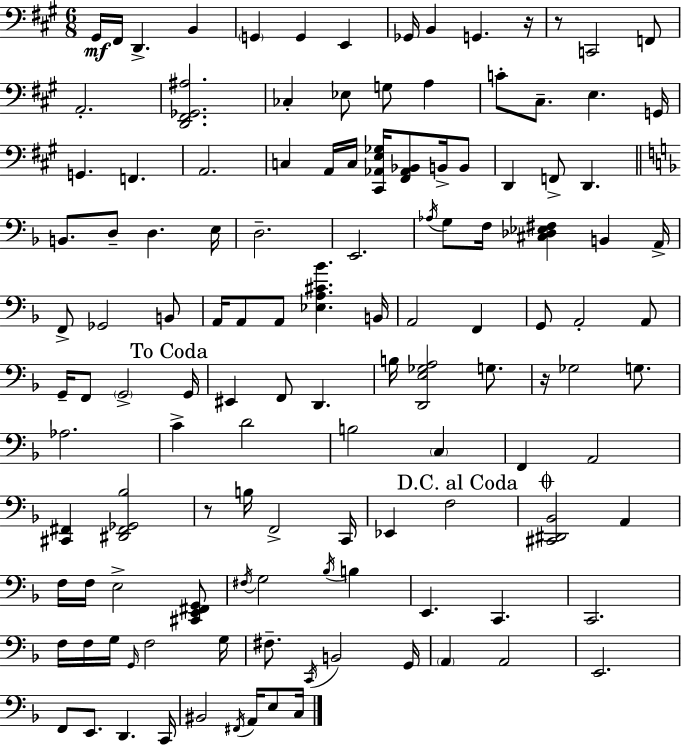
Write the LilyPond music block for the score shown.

{
  \clef bass
  \numericTimeSignature
  \time 6/8
  \key a \major
  gis,16\mf fis,16 d,4.-> b,4 | \parenthesize g,4 g,4 e,4 | ges,16 b,4 g,4. r16 | r8 c,2 f,8 | \break a,2.-. | <d, fis, ges, ais>2. | ces4-. ees8 g8 a4 | c'8-. cis8.-- e4. g,16 | \break g,4. f,4. | a,2. | c4 a,16 c16 <cis, aes, e ges>16 <fis, aes, bes,>8 b,16-> b,8 | d,4 f,8-> d,4. | \break \bar "||" \break \key f \major b,8. d8-- d4. e16 | d2.-- | e,2. | \acciaccatura { aes16 } g8 f16 <cis des ees fis>4 b,4 a,16-> | \break f,8-> ges,2 b,8 | a,16 a,8 a,8 <ees a cis' bes'>4. b,16 | a,2 f,4 | g,8 a,2-. a,8 | \break g,16-- f,8 \parenthesize g,2-> g,16 | \once \override Score.RehearsalMark.break-visibility = #begin-of-line-invisible \once \override Score.RehearsalMark.self-alignment-X = #RIGHT \mark "To Coda" eis,4 f,8 d,4. | b16 <d, e ges a>2 g8. | r16 ges2 g8. | \break aes2. | c'4-> d'2 | b2 \parenthesize c4 | f,4 a,2 | \break <cis, fis,>4 <dis, fis, ges, bes>2 | r8 b16 f,2-> c,16 | ees,4 f2 | \once \override Score.RehearsalMark.break-visibility = #begin-of-line-invisible \once \override Score.RehearsalMark.self-alignment-X = #RIGHT \mark "D.C. al Coda" <>^\markup { \musicglyph "scripts.coda" } <cis, dis, bes,>2 a,4 | \break f16 f16 e2-> <cis, e, fis, g,>8 | \acciaccatura { fis16 } g2 \acciaccatura { bes16 } b4 | e,4. c,4. | c,2. | \break f16 f16 g16 \grace { g,16 } f2 g16 | fis8.-- \acciaccatura { c,16 } b,2 g,16 | \parenthesize a,4 a,2 | e,2. | \break f,8 e,8. d,4. c,16 | bis,2 \acciaccatura { fis,16 } a,16 e8 c16 | \bar "|."
}